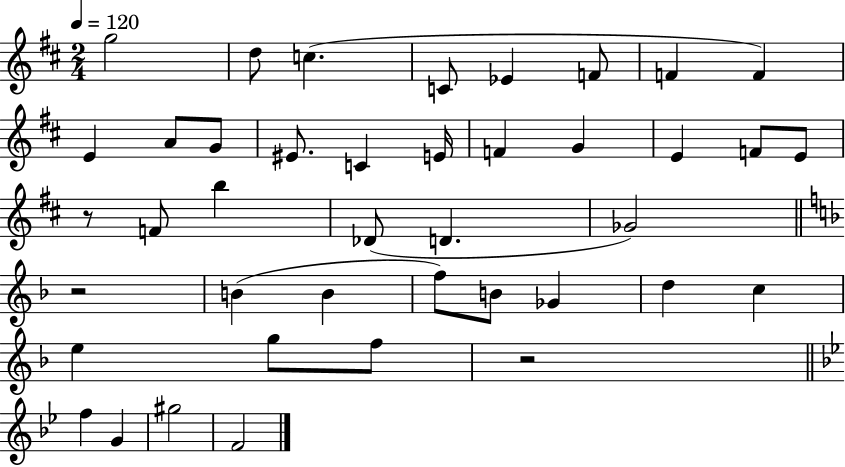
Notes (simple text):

G5/h D5/e C5/q. C4/e Eb4/q F4/e F4/q F4/q E4/q A4/e G4/e E#4/e. C4/q E4/s F4/q G4/q E4/q F4/e E4/e R/e F4/e B5/q Db4/e D4/q. Gb4/h R/h B4/q B4/q F5/e B4/e Gb4/q D5/q C5/q E5/q G5/e F5/e R/h F5/q G4/q G#5/h F4/h